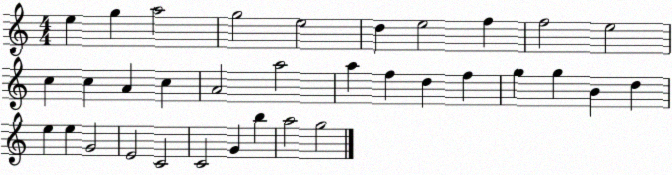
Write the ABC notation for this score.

X:1
T:
M:4/4
L:1/8
K:C
e2 g2 a4 | g4 e4 | d2 e4 f2 | f4 e4 |
c2 c2 A2 c2 | A4 a4 | a2 f2 d2 f2 | g2 g2 B2 d2 |
e2 e2 G4 | E4 C4 | C4 G2 b2 | a4 g4 |]